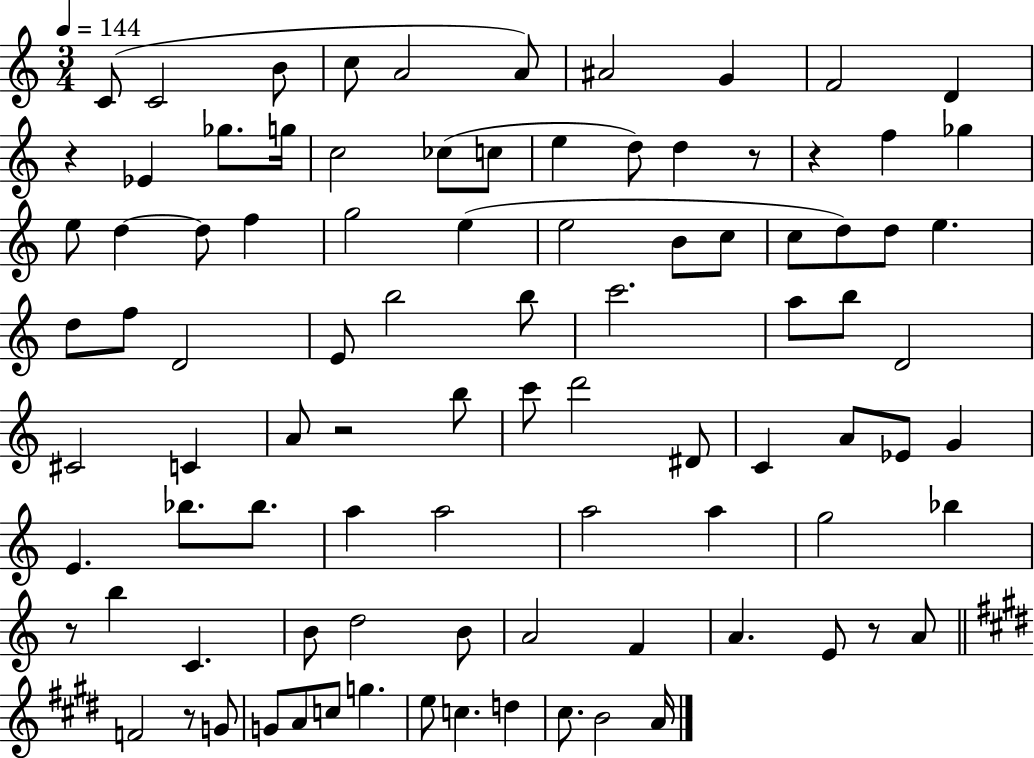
{
  \clef treble
  \numericTimeSignature
  \time 3/4
  \key c \major
  \tempo 4 = 144
  c'8( c'2 b'8 | c''8 a'2 a'8) | ais'2 g'4 | f'2 d'4 | \break r4 ees'4 ges''8. g''16 | c''2 ces''8( c''8 | e''4 d''8) d''4 r8 | r4 f''4 ges''4 | \break e''8 d''4~ d''8 f''4 | g''2 e''4( | e''2 b'8 c''8 | c''8 d''8) d''8 e''4. | \break d''8 f''8 d'2 | e'8 b''2 b''8 | c'''2. | a''8 b''8 d'2 | \break cis'2 c'4 | a'8 r2 b''8 | c'''8 d'''2 dis'8 | c'4 a'8 ees'8 g'4 | \break e'4. bes''8. bes''8. | a''4 a''2 | a''2 a''4 | g''2 bes''4 | \break r8 b''4 c'4. | b'8 d''2 b'8 | a'2 f'4 | a'4. e'8 r8 a'8 | \break \bar "||" \break \key e \major f'2 r8 g'8 | g'8 a'8 c''8 g''4. | e''8 c''4. d''4 | cis''8. b'2 a'16 | \break \bar "|."
}